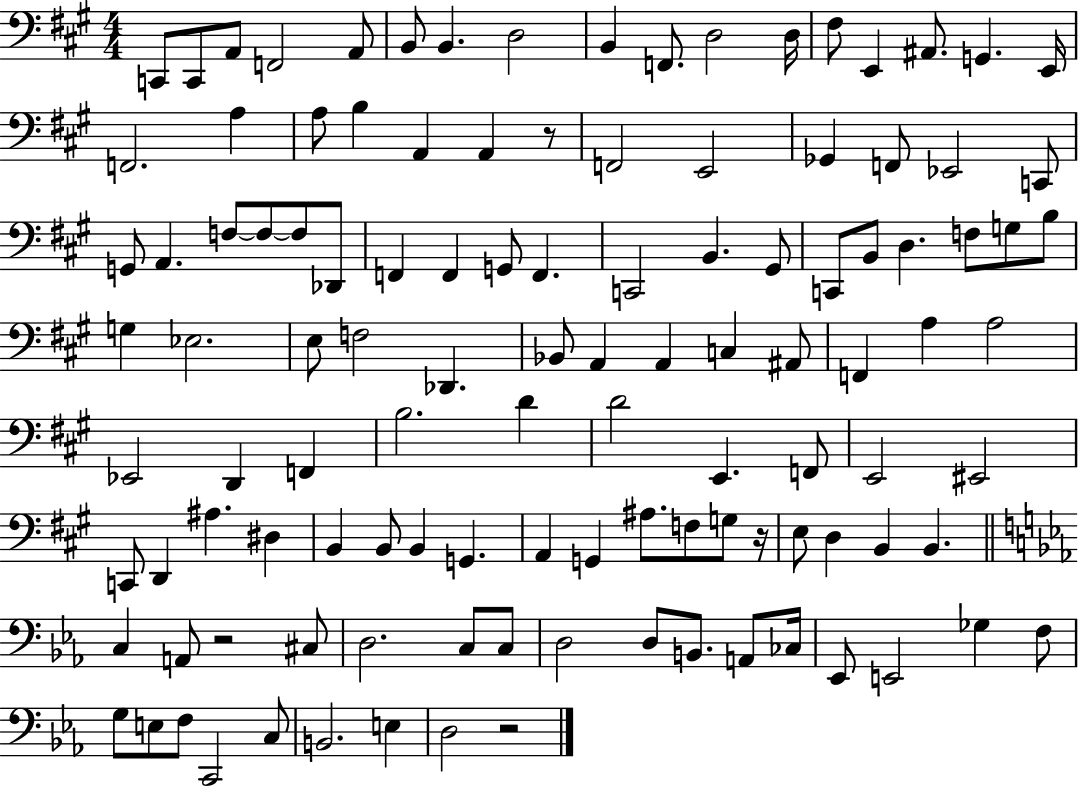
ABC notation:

X:1
T:
M:4/4
L:1/8
K:A clef=bass
=C,, =C,, A,, =F,,4 A,, | B,, B,,3 D,4 | B,,2 =F,,3/2 D,4 D,/2 | F, E,,2 ^A,,3/2 =G,,3 E,,/2 |
=F,,6 A,2 | A, B,2 A,,2 A,,2 z | =F,,4 E,,4 | _G,,2 =F,, _E,,4 =C,, |
=G,, A,,3 =F,- =F,- =F, _D,, | =F,,2 =F,,2 =G,, =F,,3 | =C,,4 B,,3 G,, | =C,, B,, D,3 =F, =G, B, |
=G,2 _E,6 | E, =F,4 _D,,3 | _B,, A,,2 A,,2 =C,2 ^A,, | =F,,2 A,2 A,4 |
_E,,4 D,,2 =F,,2 | B,6 D2 | D4 E,,3 =F,, | E,,4 ^E,,4 |
=C,, D,,2 ^A,3 ^D,2 | B,,2 B,, B,,2 =G,,3 | A,,2 =G,,2 ^A,3/2 =F, =G, z/2 | E, D,2 B,,2 B,,3 ||
K:Eb clef=bass
C,2 =A,, z4 ^C, | D,6 C, C, | D,4 D, =B,,3/2 =A,, _C,/2 | E,, =E,,4 _G,2 F, |
G, =E, F, C,,4 C, | =B,,6 =E,2 | D,4 z4 |]